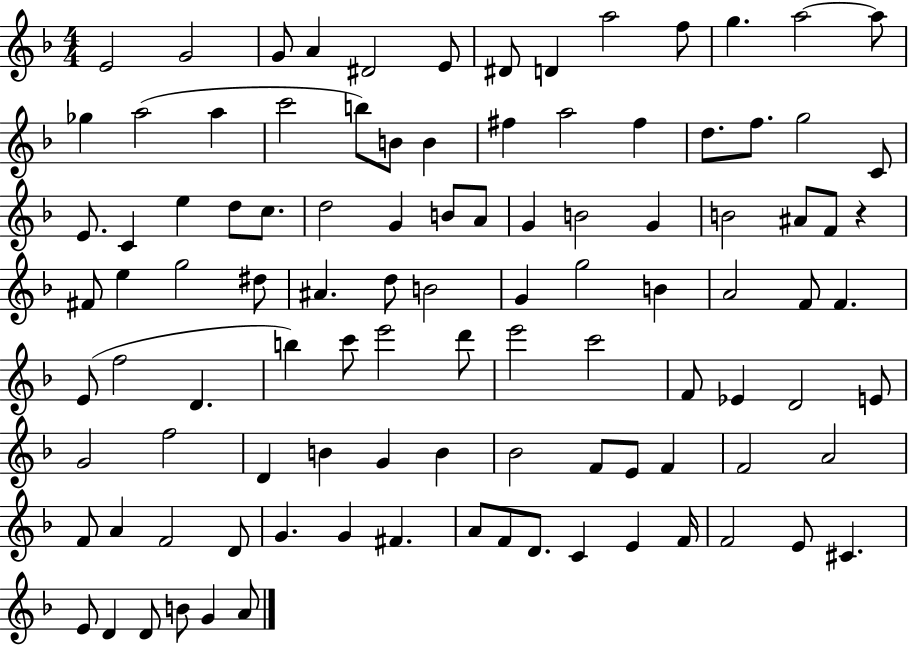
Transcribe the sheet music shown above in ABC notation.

X:1
T:
M:4/4
L:1/8
K:F
E4 G4 | G A2 ^D4 E | ^D =D2 a4 f | g3 a4- a |
_g2 (a4 a2 | c'4 =b) =B =B2 | ^f2 a4 ^f2 | d3/2 f3/2 g4 C |
E3/2 C2 e2 d c3/2 | d4 G2 =B A | G2 =B4 G2 | =B4 ^A F z2 |
^F e2 g4 ^d | ^A3 d =B4 | G2 g4 =B2 | A4 F F3 |
(E f4 D3 | =b2) c' e'4 d' | e'4 c'4 | F _E2 D4 =E |
G4 f4 | D2 =B2 G2 =B2 | B4 F E F2 | F4 A4 |
F A2 F4 D | G3 G2 ^F3 | A F D3/2 C2 E2 F/2 | F4 E ^C3 |
E D2 D =B G2 A |]